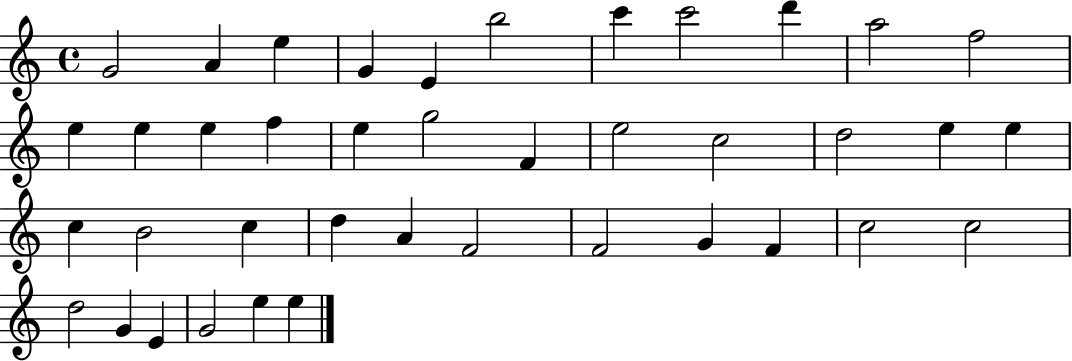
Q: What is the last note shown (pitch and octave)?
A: E5